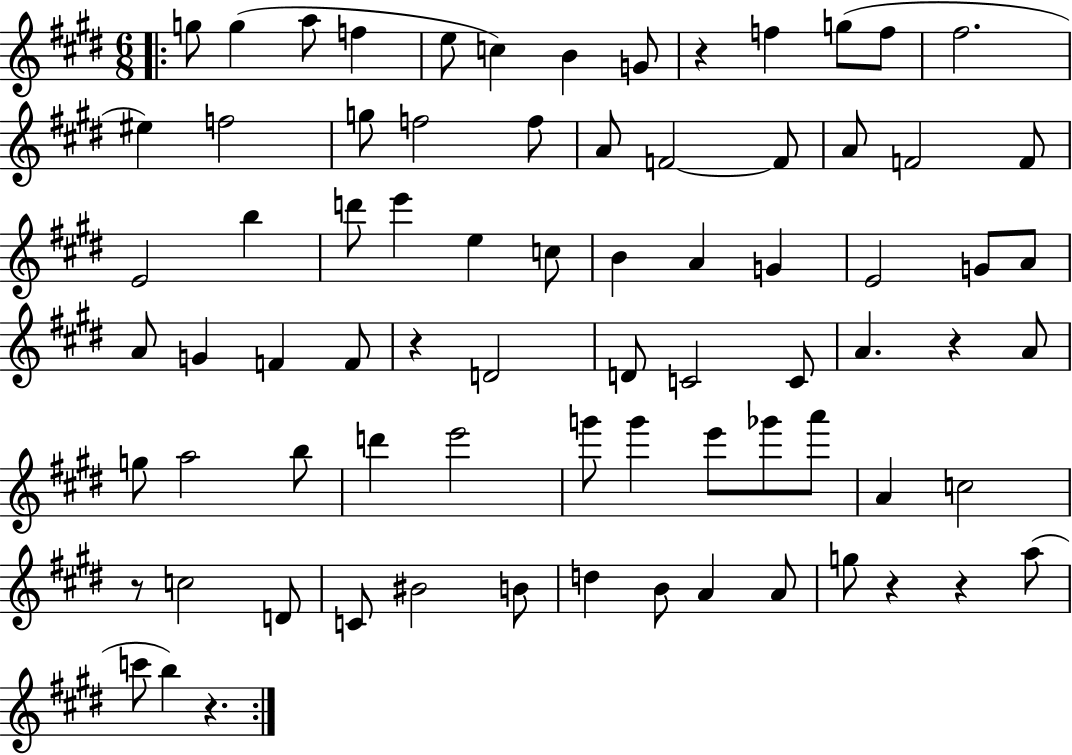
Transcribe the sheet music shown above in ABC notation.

X:1
T:
M:6/8
L:1/8
K:E
|: =g (=g2 a =f2 | e =c2) B2 =G | z2 =f2 (=g =f | f6 |
^e2) =f4 | =g =f4 =f | A =F4- =F | A =F4 =F |
E4 b2 | =d' e'2 e2 =c | B2 A2 =G2 | E4 =G A |
A =G2 =F2 =F | z2 =D4 | =D =C4 =C | A3 z2 A |
=g a4 b | =d'2 e'4 | =g' =g'2 e' _g' a' | A2 =c4 |
z =c4 =D | =C ^B4 =B | =d2 B A2 A | =g z2 z2 (a |
=c' b2) z3 :|